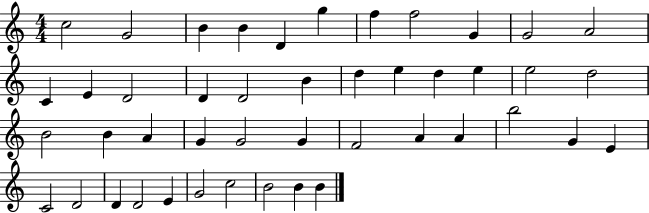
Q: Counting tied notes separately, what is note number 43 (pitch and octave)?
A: B4